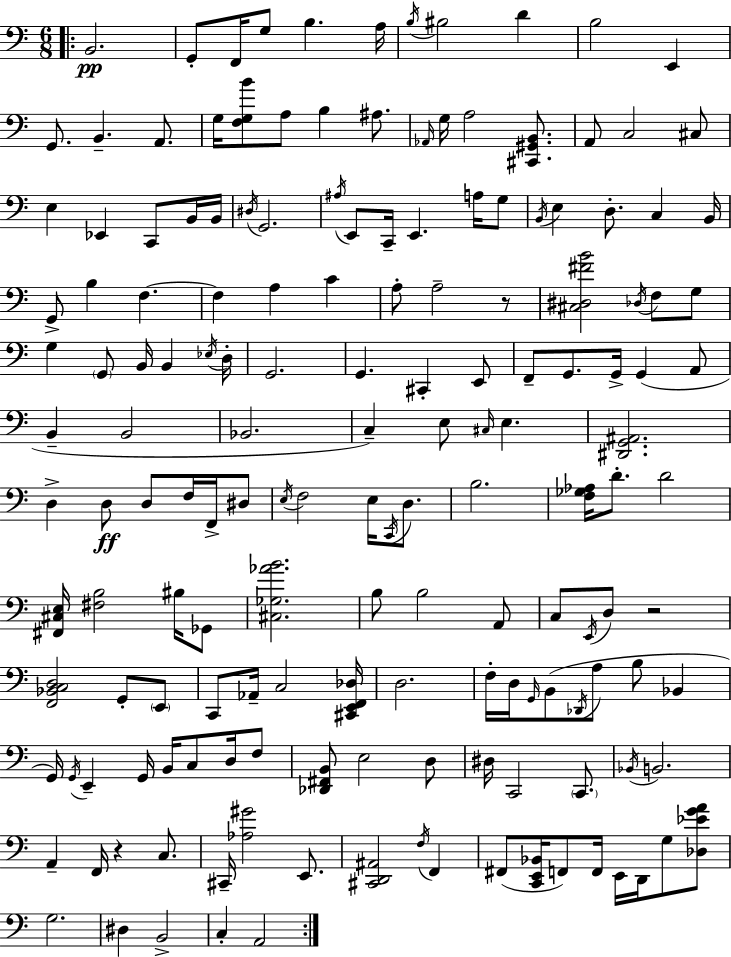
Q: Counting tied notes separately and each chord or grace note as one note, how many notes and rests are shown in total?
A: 162